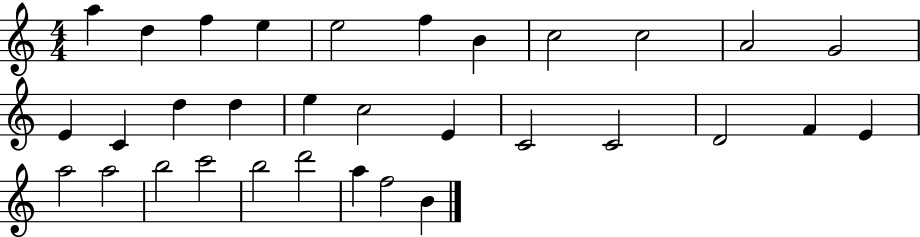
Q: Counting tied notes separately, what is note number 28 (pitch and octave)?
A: B5